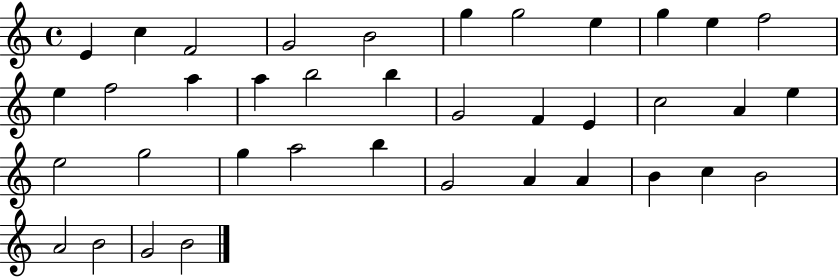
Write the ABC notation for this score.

X:1
T:
M:C
L:1/8
K:C
E2 c2 F4 | G4 B4 | g2 g4 e2 | g2 e2 f4 |
e2 f4 a2 | a2 b4 b2 | G4 F2 E2 | c4 A2 e2 |
e4 g4 | g2 a4 b2 | G4 A2 A2 | B2 c2 B4 |
A4 B4 | G4 B4 |]